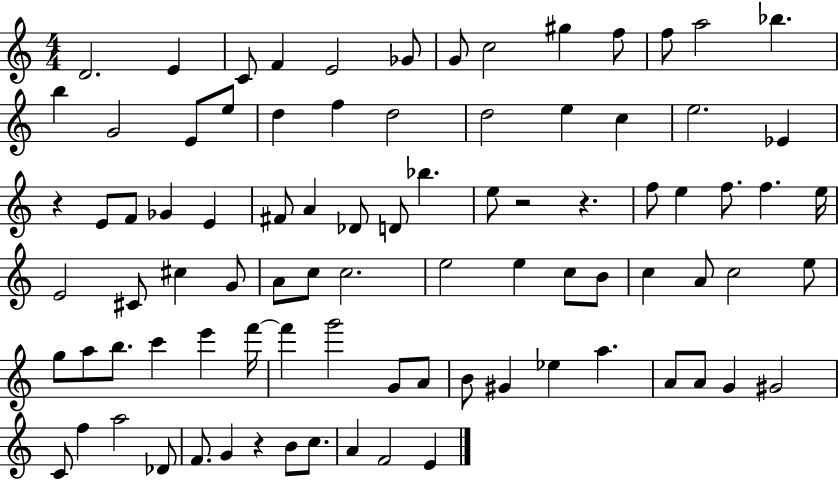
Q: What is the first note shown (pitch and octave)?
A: D4